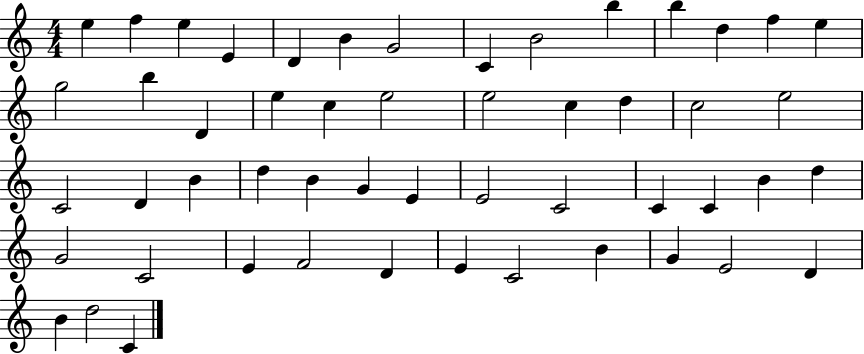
E5/q F5/q E5/q E4/q D4/q B4/q G4/h C4/q B4/h B5/q B5/q D5/q F5/q E5/q G5/h B5/q D4/q E5/q C5/q E5/h E5/h C5/q D5/q C5/h E5/h C4/h D4/q B4/q D5/q B4/q G4/q E4/q E4/h C4/h C4/q C4/q B4/q D5/q G4/h C4/h E4/q F4/h D4/q E4/q C4/h B4/q G4/q E4/h D4/q B4/q D5/h C4/q